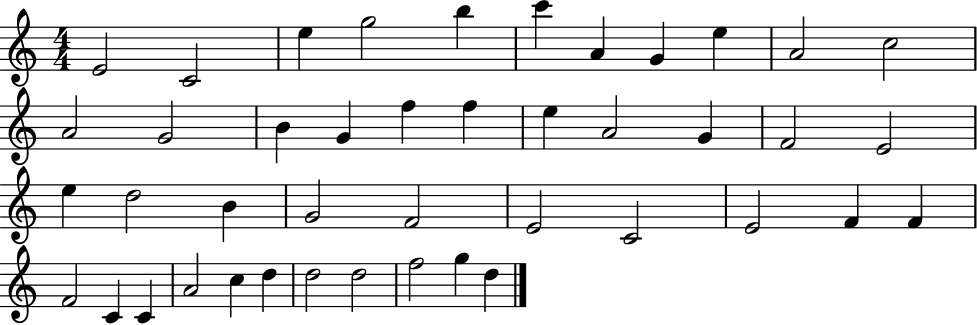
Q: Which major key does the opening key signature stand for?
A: C major